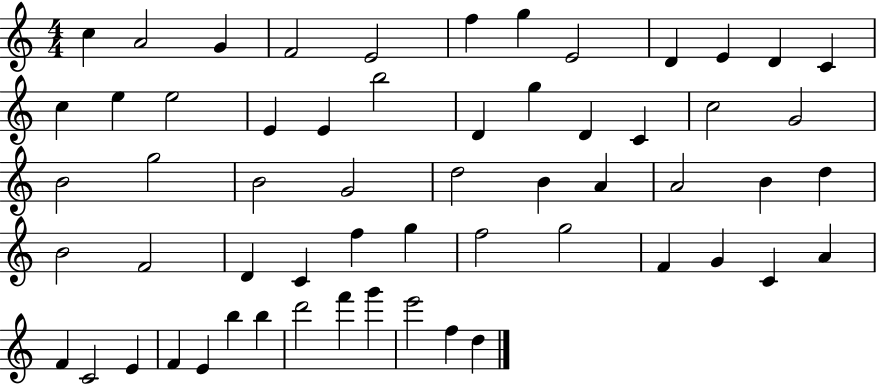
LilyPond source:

{
  \clef treble
  \numericTimeSignature
  \time 4/4
  \key c \major
  c''4 a'2 g'4 | f'2 e'2 | f''4 g''4 e'2 | d'4 e'4 d'4 c'4 | \break c''4 e''4 e''2 | e'4 e'4 b''2 | d'4 g''4 d'4 c'4 | c''2 g'2 | \break b'2 g''2 | b'2 g'2 | d''2 b'4 a'4 | a'2 b'4 d''4 | \break b'2 f'2 | d'4 c'4 f''4 g''4 | f''2 g''2 | f'4 g'4 c'4 a'4 | \break f'4 c'2 e'4 | f'4 e'4 b''4 b''4 | d'''2 f'''4 g'''4 | e'''2 f''4 d''4 | \break \bar "|."
}